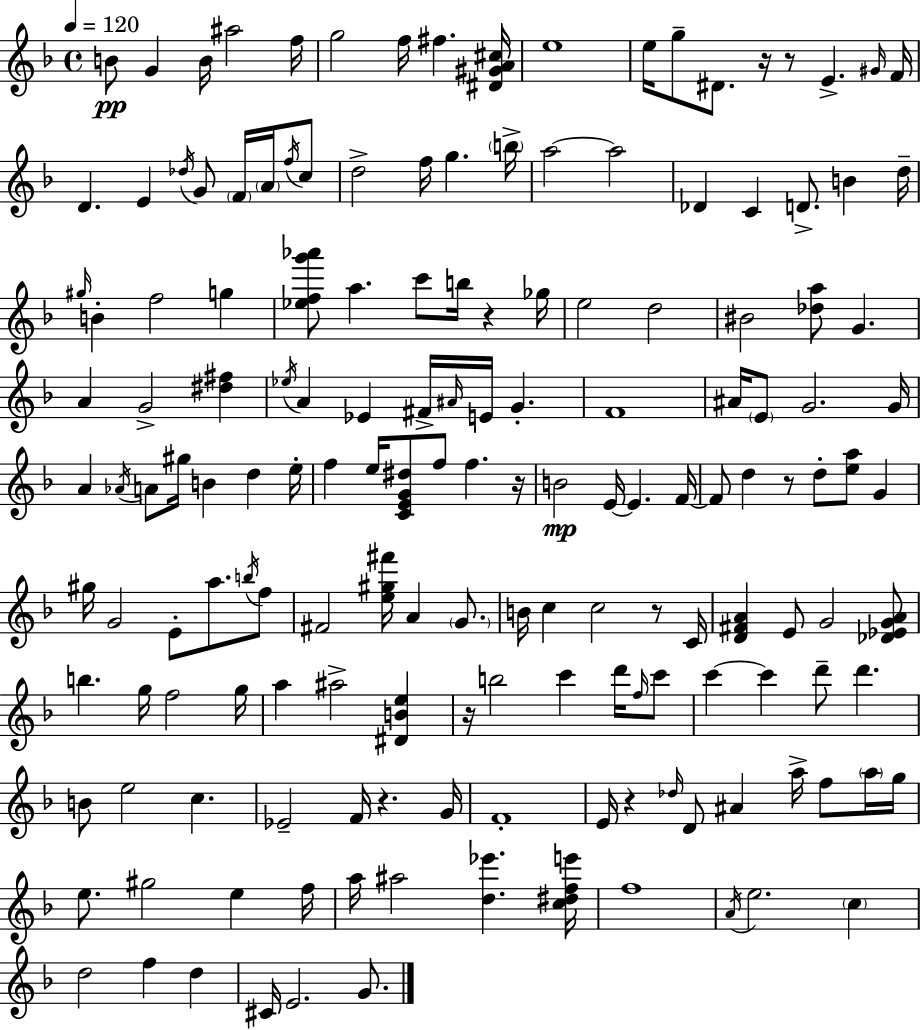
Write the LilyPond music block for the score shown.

{
  \clef treble
  \time 4/4
  \defaultTimeSignature
  \key d \minor
  \tempo 4 = 120
  b'8\pp g'4 b'16 ais''2 f''16 | g''2 f''16 fis''4. <dis' gis' a' cis''>16 | e''1 | e''16 g''8-- dis'8. r16 r8 e'4.-> \grace { gis'16 } f'16 | \break d'4. e'4 \acciaccatura { des''16 } g'8 \parenthesize f'16 \parenthesize a'16 \acciaccatura { f''16 } c''8 | d''2-> f''16 g''4. \parenthesize b''16-> | a''2~ a''2 | des'4 c'4 d'8.-> b'4 d''16-- | \break \grace { gis''16 } b'4-. f''2 g''4 | <ees'' f'' g''' aes'''>8 a''4. c'''8 b''16 r4 ges''16 | e''2 d''2 | bis'2 <des'' a''>8 g'4. | \break a'4 g'2-> <dis'' fis''>4 | \acciaccatura { ees''16 } a'4 ees'4 fis'16-> \grace { ais'16 } e'16 g'4.-. | f'1 | ais'16 \parenthesize e'8 g'2. g'16 | \break a'4 \acciaccatura { aes'16 } a'8 gis''16 b'4 d''4 e''16-. | f''4 e''16 <c' e' g' dis''>8 f''8 f''4. r16 | b'2\mp e'16~ e'4. f'16~ | f'8 d''4 r8 d''8-. <e'' a''>8 g'4 | \break gis''16 g'2 e'8-. a''8. \acciaccatura { b''16 } f''8 | fis'2 <e'' gis'' fis'''>16 a'4 \parenthesize g'8. | b'16 c''4 c''2 r8 c'16 | <d' fis' a'>4 e'8 g'2 <des' ees' g' a'>8 | \break b''4. g''16 f''2 g''16 | a''4 ais''2-> <dis' b' e''>4 | r16 b''2 c'''4 d'''16 \grace { f''16 } c'''8 | c'''4~ c'''4 d'''8-- d'''4. | \break b'8 e''2 c''4. | ees'2-- f'16 r4. g'16 | f'1-. | e'16 r4 \grace { des''16 } d'8 ais'4 a''16-> f''8 \parenthesize a''16 g''16 | \break e''8. gis''2 e''4 f''16 | a''16 ais''2 <d'' ees'''>4. <c'' dis'' f'' e'''>16 | f''1 | \acciaccatura { a'16 } e''2. \parenthesize c''4 | \break d''2 f''4 d''4 | cis'16 e'2. g'8. | \bar "|."
}